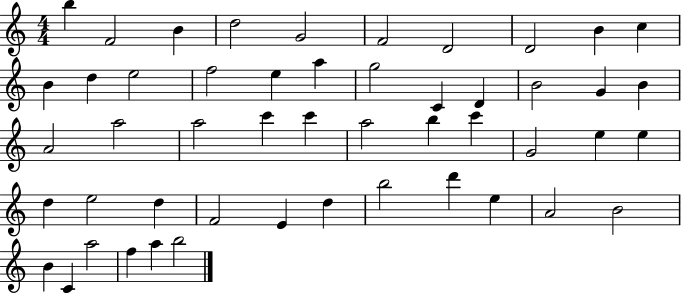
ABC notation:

X:1
T:
M:4/4
L:1/8
K:C
b2 F4 B2 | d4 G4 | F4 D4 | D4 B2 c2 |
B2 d2 e4 | f4 e2 a2 | g4 C2 D2 | B4 G2 B2 |
A4 a4 | a4 c'2 c'2 | a4 b2 c'2 | G4 e2 e2 |
d2 e4 d2 | F4 E2 d2 | b4 d'2 e2 | A4 B4 |
B2 C2 a4 | f2 a2 b4 |]